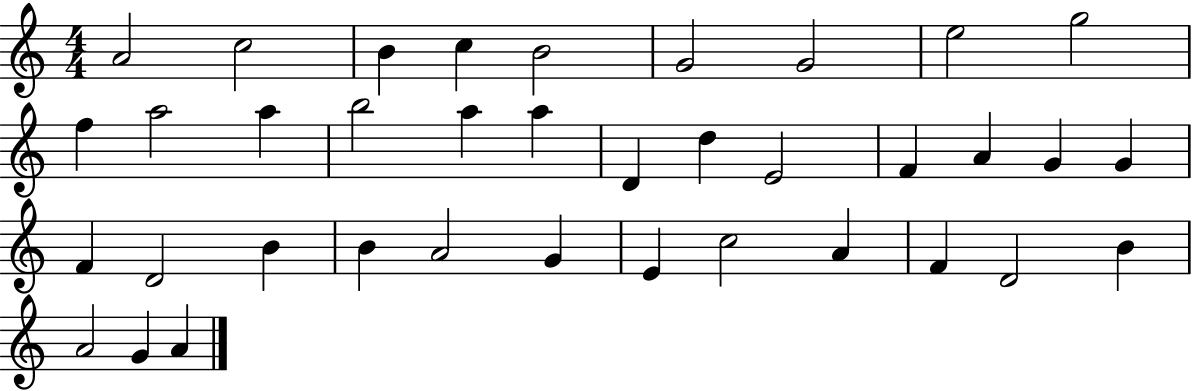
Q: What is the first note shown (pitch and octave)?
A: A4